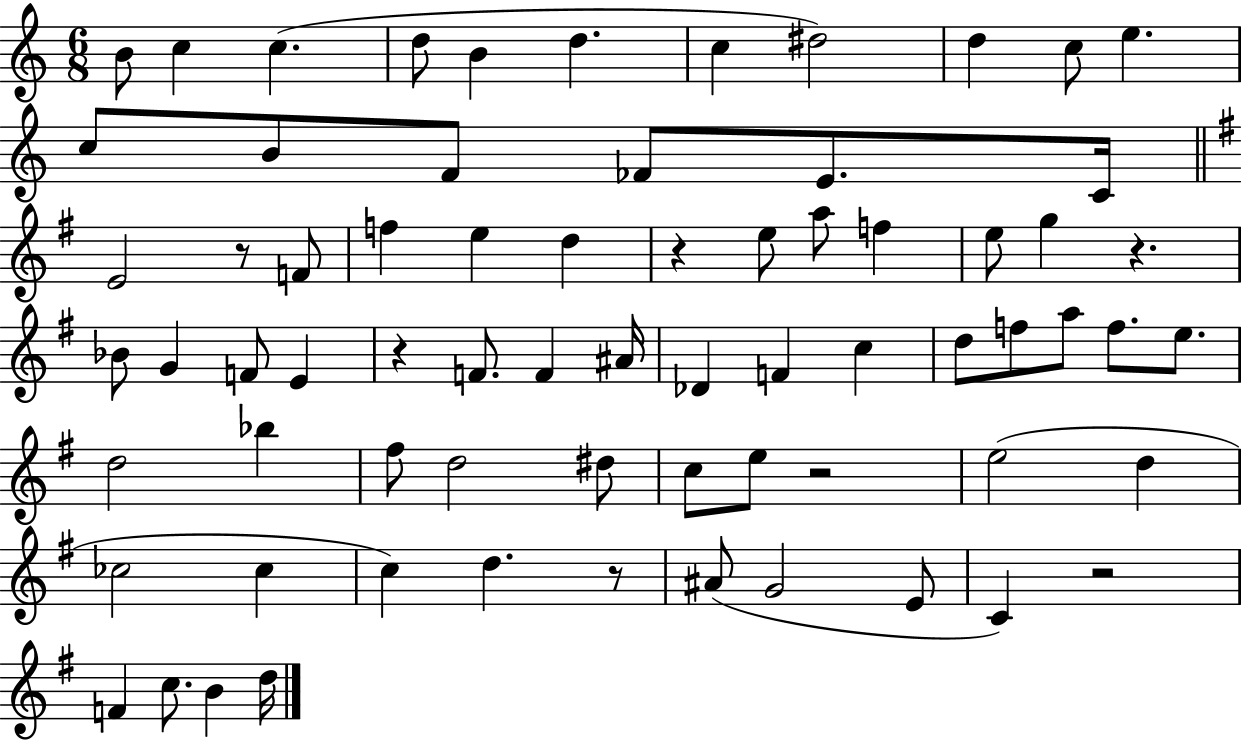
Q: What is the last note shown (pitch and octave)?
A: D5